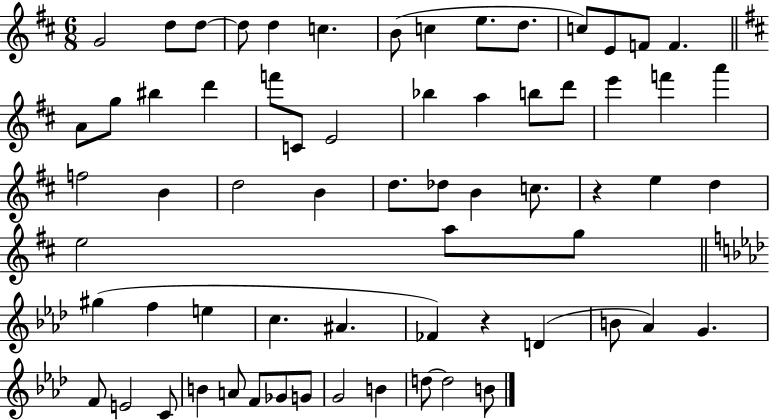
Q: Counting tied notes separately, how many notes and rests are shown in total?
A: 66